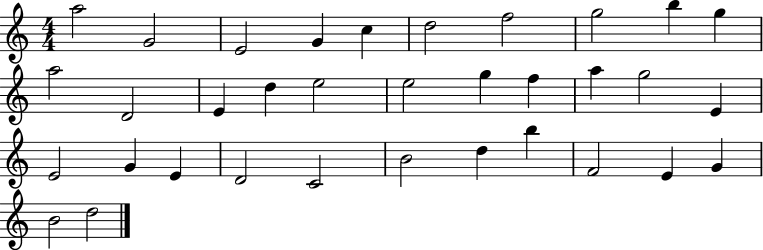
{
  \clef treble
  \numericTimeSignature
  \time 4/4
  \key c \major
  a''2 g'2 | e'2 g'4 c''4 | d''2 f''2 | g''2 b''4 g''4 | \break a''2 d'2 | e'4 d''4 e''2 | e''2 g''4 f''4 | a''4 g''2 e'4 | \break e'2 g'4 e'4 | d'2 c'2 | b'2 d''4 b''4 | f'2 e'4 g'4 | \break b'2 d''2 | \bar "|."
}